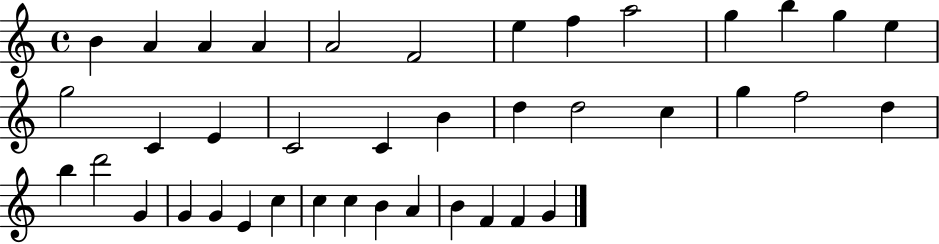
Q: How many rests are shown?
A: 0